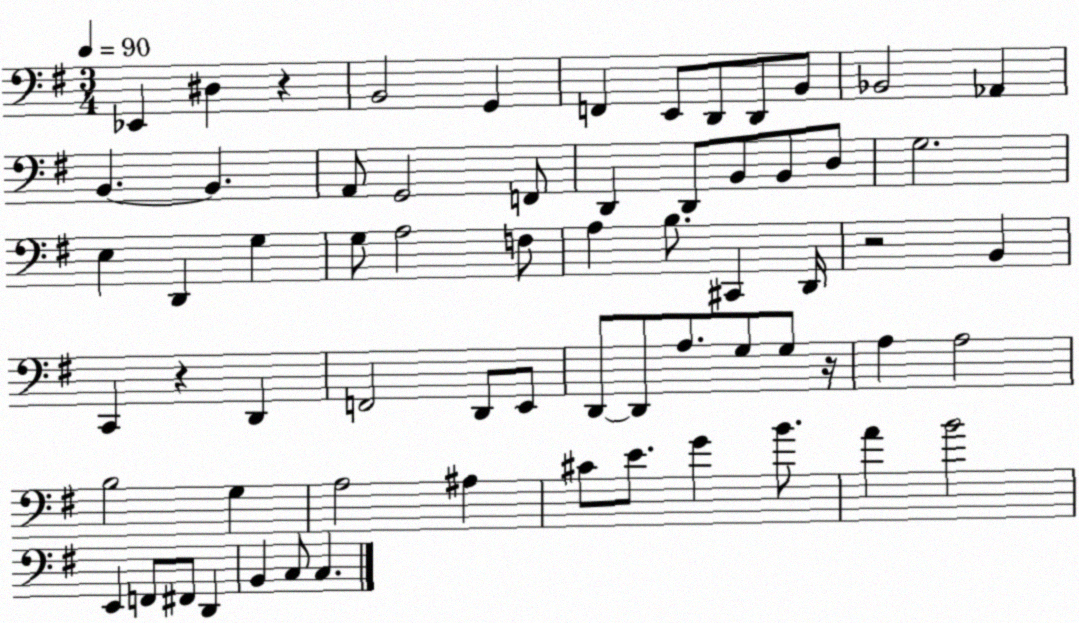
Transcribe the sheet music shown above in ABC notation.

X:1
T:
M:3/4
L:1/8
Q:1/4=90
K:G clef=bass
_E,,2 ^D,2 z2 | B,,4 G,,2 | =F,,2 E,, D,, D,, B,, | _B,,4 _A,,2 |
B,,3- B,,3 | A,, G,,4 =F,, | D,,2 D,, B,, B,, D, | G,6 |
E,2 D,,2 G,2 | G, A,4 =F, | A,2 B,3/2 ^C,,2 D,,/2 | z4 B,,2 |
C,,2 z2 D,,2 | =F,,4 D,, E,, | D,,- D,, A,3/2 G, G, z/2 | A,2 A,4 |
B,4 G,2 | A,4 ^A,2 | ^C E3/2 G2 B3/2 | A2 B4 |
E,,2 =F,, ^F,, D,,2 | B,,2 C, C,3 |]